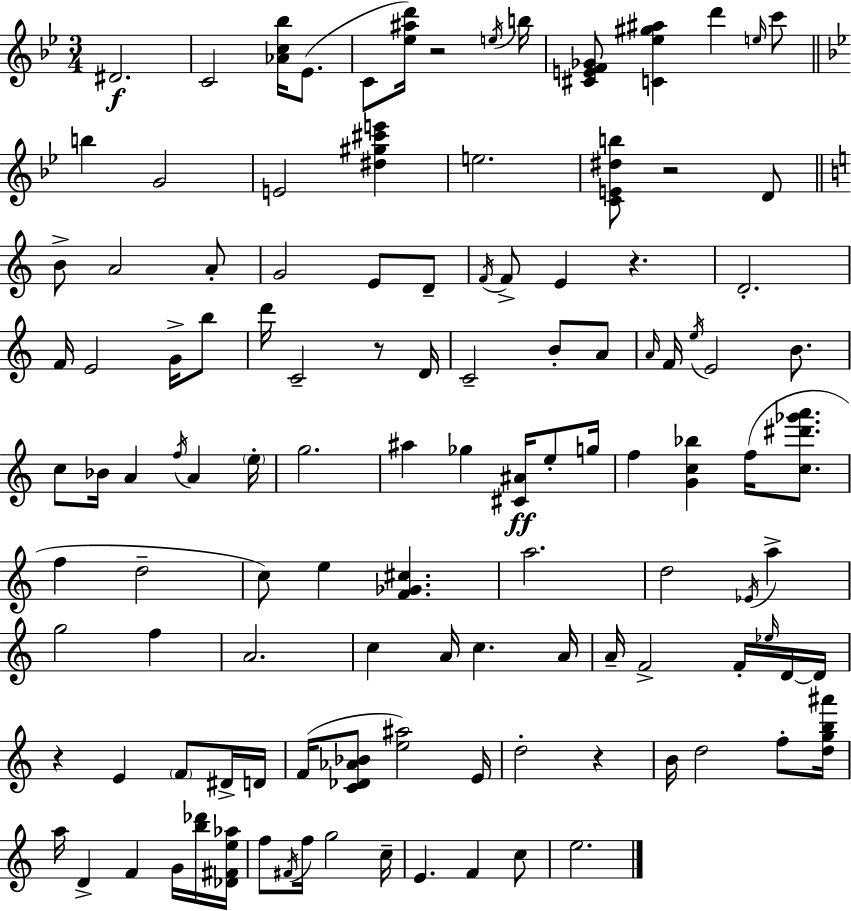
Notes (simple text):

D#4/h. C4/h [Ab4,C5,Bb5]/s Eb4/e. C4/e [Eb5,A#5,D6]/s R/h {E5/s} B5/s [C#4,E4,F4,Gb4]/e [C4,Eb5,G#5,A#5]/q D6/q {E5/s} C6/e B5/q G4/h E4/h [D#5,G#5,C#6,E6]/q E5/h. [C4,E4,D#5,B5]/e R/h D4/e B4/e A4/h A4/e G4/h E4/e D4/e {F4/s} F4/e E4/q R/q. D4/h. F4/s E4/h G4/s B5/e D6/s C4/h R/e D4/s C4/h B4/e A4/e {A4/s} F4/s {E5/s} E4/h B4/e. C5/e Bb4/s A4/q {F5/s} A4/q E5/s G5/h. A#5/q Gb5/q [C#4,A#4]/s E5/e G5/s F5/q [G4,C5,Bb5]/q F5/s [C5,D#6,Gb6,A6]/e. F5/q D5/h C5/e E5/q [F4,Gb4,C#5]/q. A5/h. D5/h {Eb4/s} A5/q G5/h F5/q A4/h. C5/q A4/s C5/q. A4/s A4/s F4/h F4/s {Eb5/s} D4/s D4/s R/q E4/q F4/e D#4/s D4/s F4/s [C4,Db4,Ab4,Bb4]/e [E5,A#5]/h E4/s D5/h R/q B4/s D5/h F5/e [D5,G5,B5,A#6]/s A5/s D4/q F4/q G4/s [B5,Db6]/s [Db4,F#4,E5,Ab5]/s F5/e {F#4/s} F5/s G5/h C5/s E4/q. F4/q C5/e E5/h.